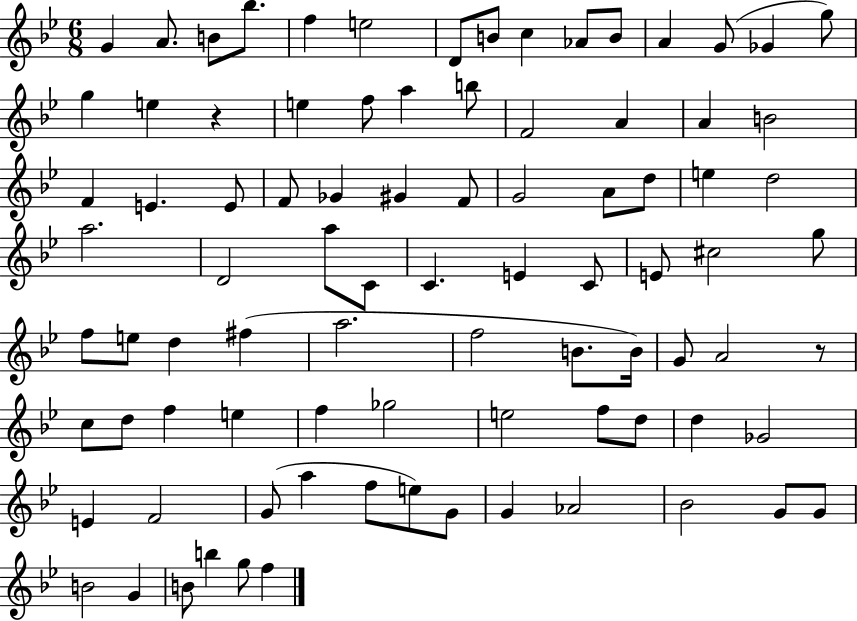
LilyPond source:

{
  \clef treble
  \numericTimeSignature
  \time 6/8
  \key bes \major
  g'4 a'8. b'8 bes''8. | f''4 e''2 | d'8 b'8 c''4 aes'8 b'8 | a'4 g'8( ges'4 g''8) | \break g''4 e''4 r4 | e''4 f''8 a''4 b''8 | f'2 a'4 | a'4 b'2 | \break f'4 e'4. e'8 | f'8 ges'4 gis'4 f'8 | g'2 a'8 d''8 | e''4 d''2 | \break a''2. | d'2 a''8 c'8 | c'4. e'4 c'8 | e'8 cis''2 g''8 | \break f''8 e''8 d''4 fis''4( | a''2. | f''2 b'8. b'16) | g'8 a'2 r8 | \break c''8 d''8 f''4 e''4 | f''4 ges''2 | e''2 f''8 d''8 | d''4 ges'2 | \break e'4 f'2 | g'8( a''4 f''8 e''8) g'8 | g'4 aes'2 | bes'2 g'8 g'8 | \break b'2 g'4 | b'8 b''4 g''8 f''4 | \bar "|."
}